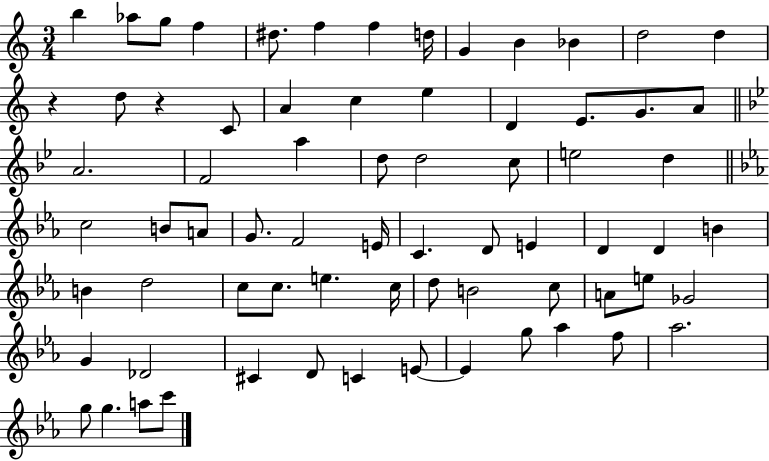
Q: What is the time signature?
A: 3/4